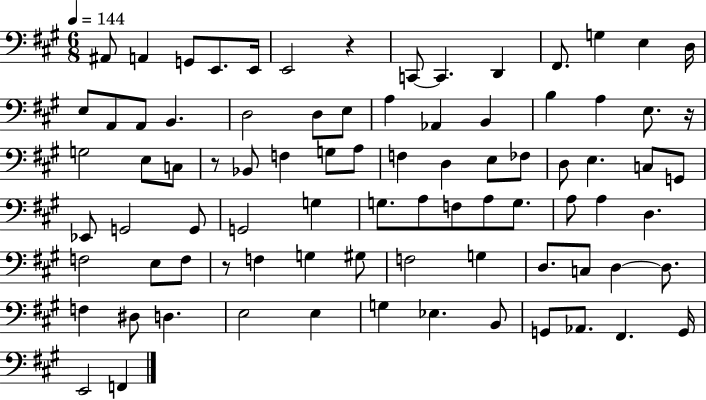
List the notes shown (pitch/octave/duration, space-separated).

A#2/e A2/q G2/e E2/e. E2/s E2/h R/q C2/e C2/q. D2/q F#2/e. G3/q E3/q D3/s E3/e A2/e A2/e B2/q. D3/h D3/e E3/e A3/q Ab2/q B2/q B3/q A3/q E3/e. R/s G3/h E3/e C3/e R/e Bb2/e F3/q G3/e A3/e F3/q D3/q E3/e Fb3/e D3/e E3/q. C3/e G2/e Eb2/e G2/h G2/e G2/h G3/q G3/e. A3/e F3/e A3/e G3/e. A3/e A3/q D3/q. F3/h E3/e F3/e R/e F3/q G3/q G#3/e F3/h G3/q D3/e. C3/e D3/q D3/e. F3/q D#3/e D3/q. E3/h E3/q G3/q Eb3/q. B2/e G2/e Ab2/e. F#2/q. G2/s E2/h F2/q